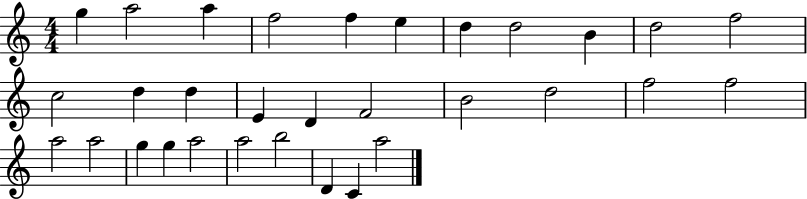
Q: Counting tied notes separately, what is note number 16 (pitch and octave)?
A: D4